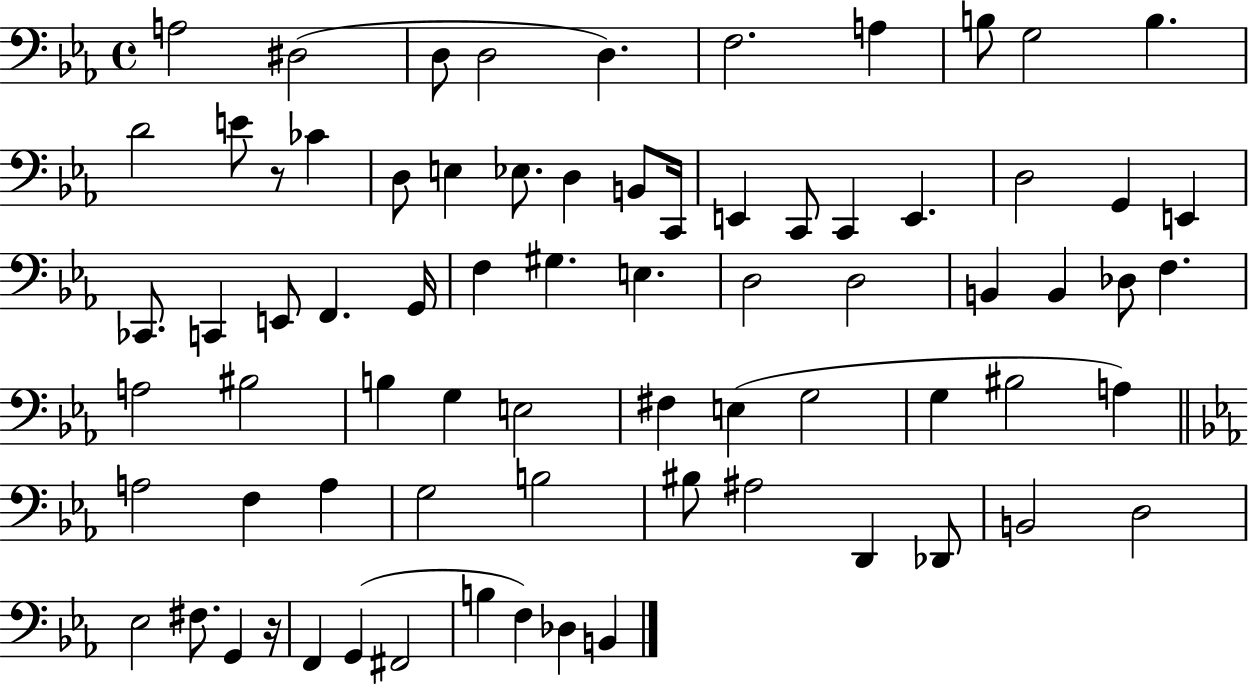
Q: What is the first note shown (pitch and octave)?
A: A3